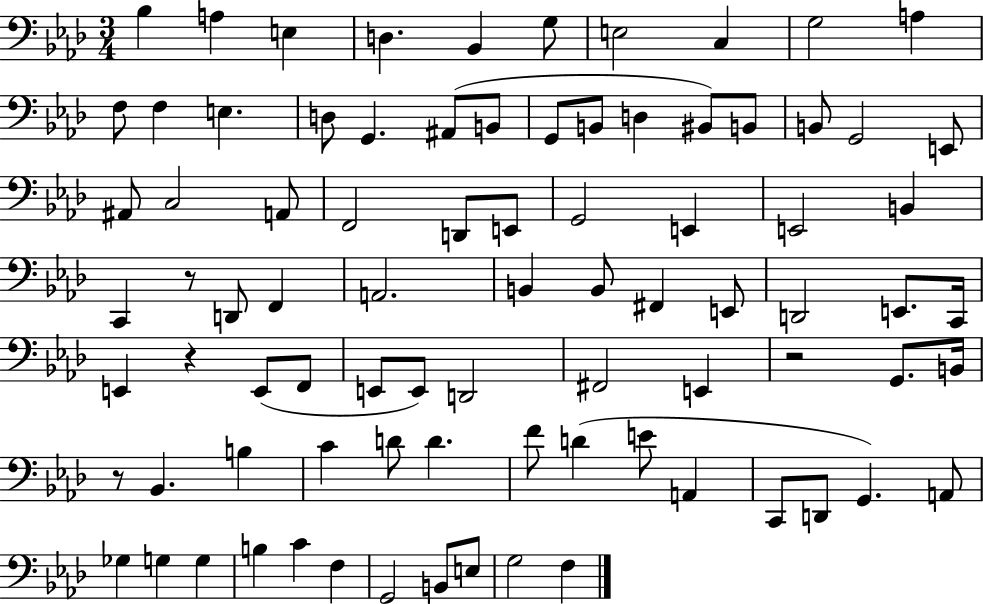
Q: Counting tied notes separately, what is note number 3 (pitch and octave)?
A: E3